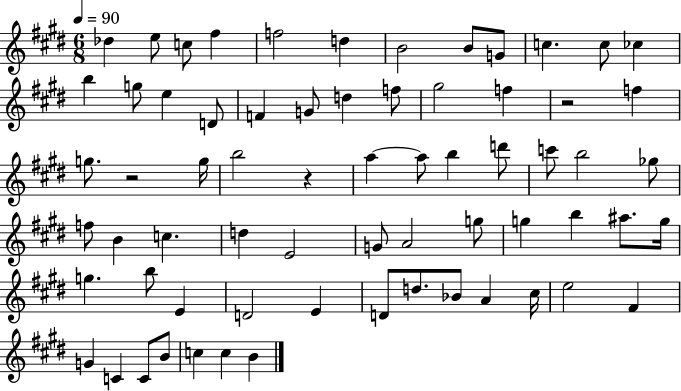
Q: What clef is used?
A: treble